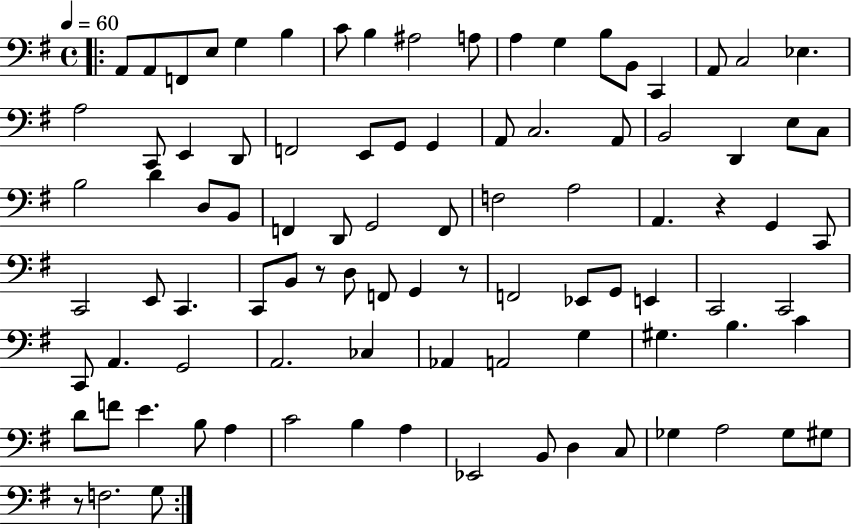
A2/e A2/e F2/e E3/e G3/q B3/q C4/e B3/q A#3/h A3/e A3/q G3/q B3/e B2/e C2/q A2/e C3/h Eb3/q. A3/h C2/e E2/q D2/e F2/h E2/e G2/e G2/q A2/e C3/h. A2/e B2/h D2/q E3/e C3/e B3/h D4/q D3/e B2/e F2/q D2/e G2/h F2/e F3/h A3/h A2/q. R/q G2/q C2/e C2/h E2/e C2/q. C2/e B2/e R/e D3/e F2/e G2/q R/e F2/h Eb2/e G2/e E2/q C2/h C2/h C2/e A2/q. G2/h A2/h. Cb3/q Ab2/q A2/h G3/q G#3/q. B3/q. C4/q D4/e F4/e E4/q. B3/e A3/q C4/h B3/q A3/q Eb2/h B2/e D3/q C3/e Gb3/q A3/h Gb3/e G#3/e R/e F3/h. G3/e